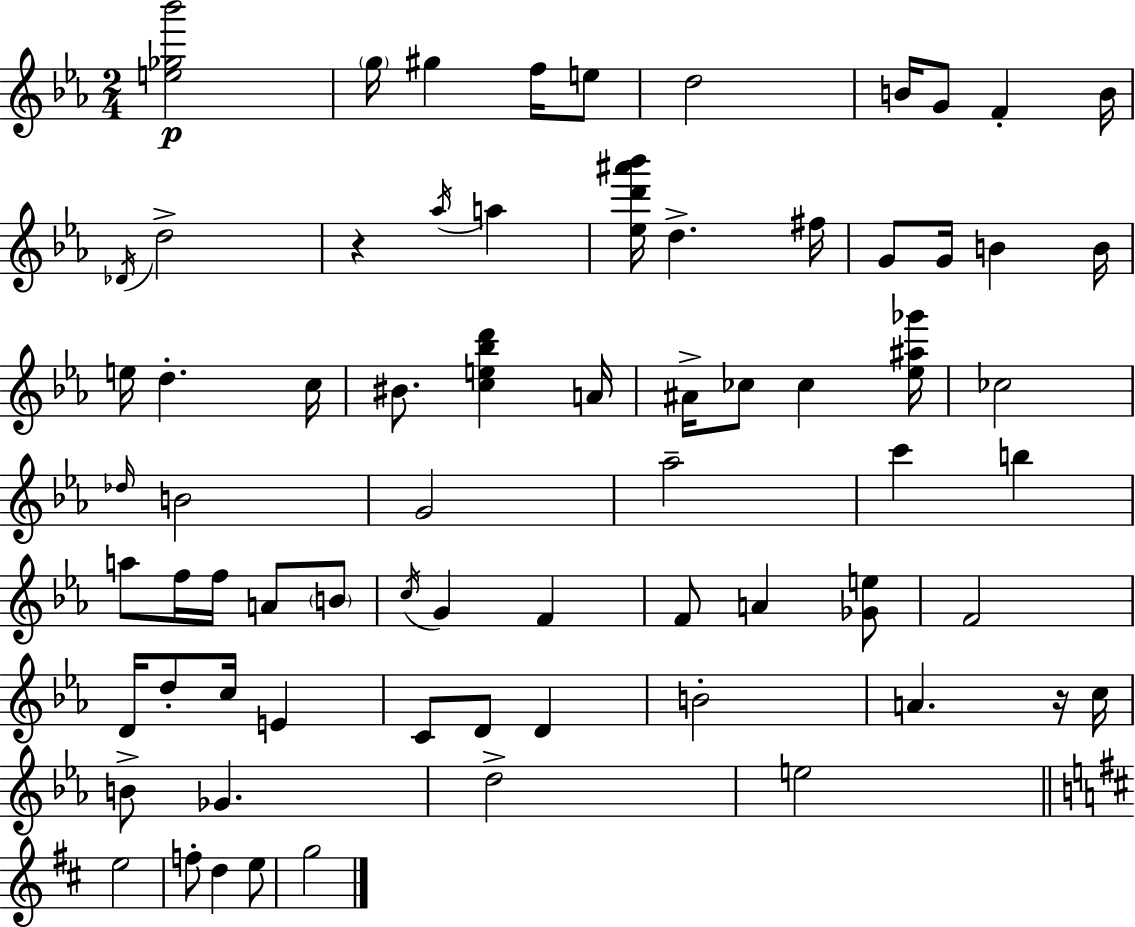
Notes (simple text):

[E5,Gb5,Bb6]/h G5/s G#5/q F5/s E5/e D5/h B4/s G4/e F4/q B4/s {Db4/s} D5/h R/q {Ab5/s} A5/q [Eb5,D6,A#6,Bb6]/s D5/q. F#5/s G4/e G4/s B4/q B4/s E5/s D5/q. C5/s B#4/e. [C5,E5,Bb5,D6]/q A4/s A#4/s Cb5/e Cb5/q [Eb5,A#5,Gb6]/s Cb5/h {Db5/s} B4/h G4/h Ab5/h C6/q B5/q A5/e F5/s F5/s A4/e B4/e {C5/s} G4/q F4/q F4/e A4/q [Gb4,E5]/e F4/h D4/s D5/e C5/s E4/q C4/e D4/e D4/q B4/h A4/q. R/s C5/s B4/e Gb4/q. D5/h E5/h E5/h F5/e D5/q E5/e G5/h